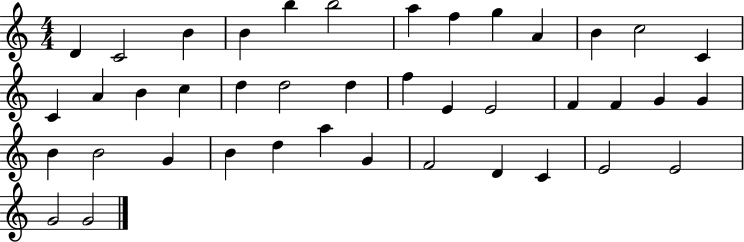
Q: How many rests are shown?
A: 0